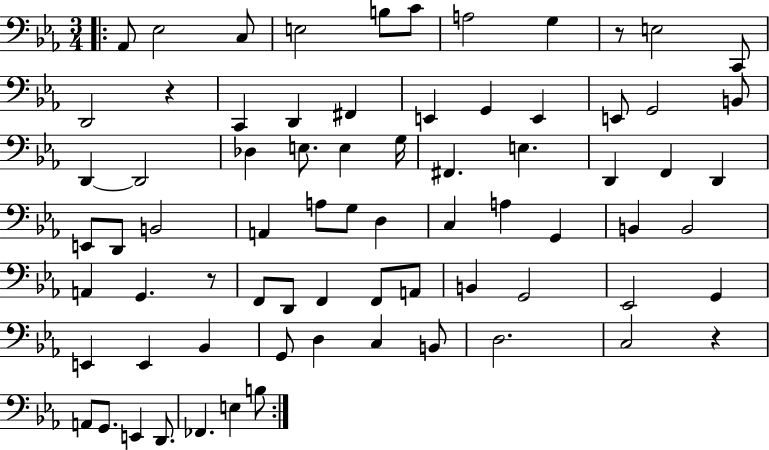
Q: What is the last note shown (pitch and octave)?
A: B3